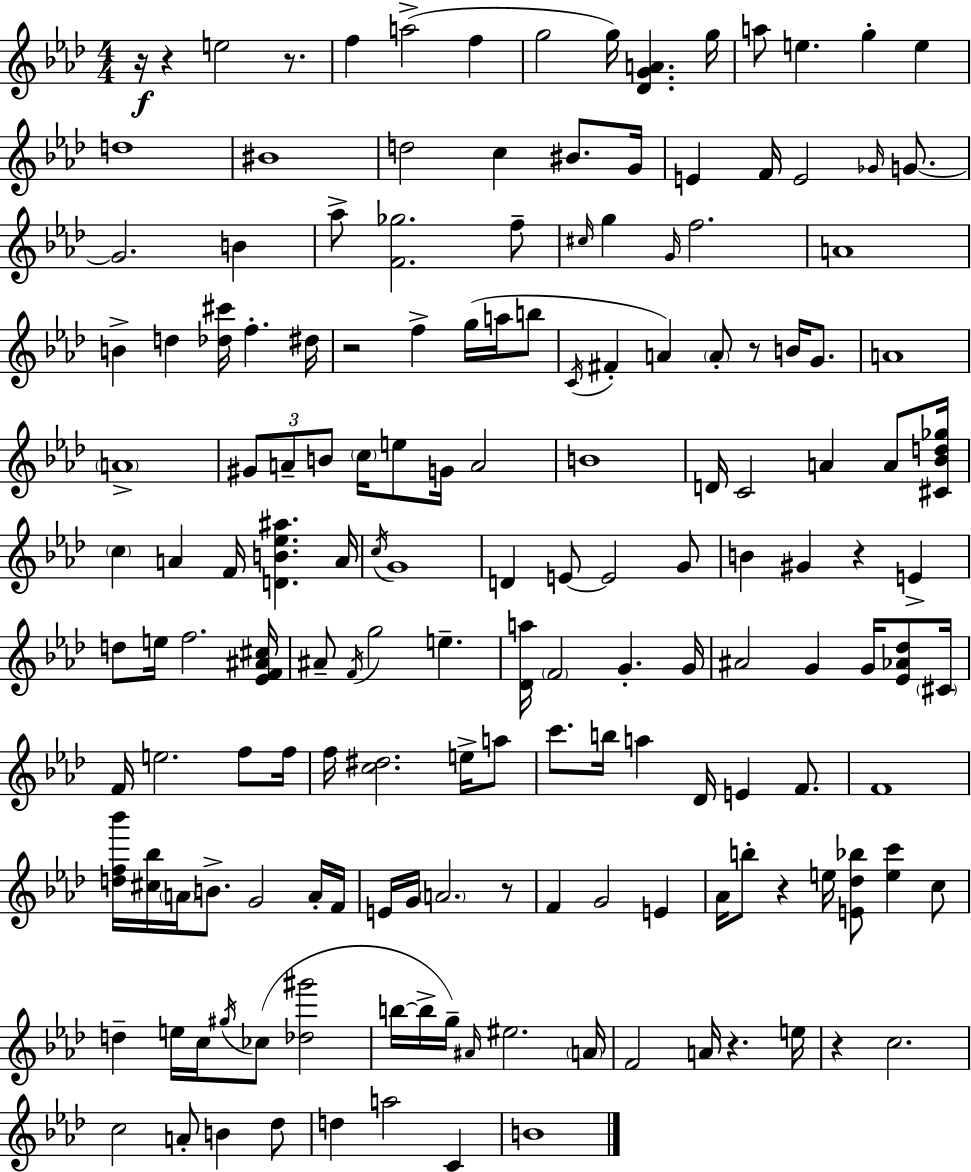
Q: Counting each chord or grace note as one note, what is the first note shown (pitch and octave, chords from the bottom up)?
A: E5